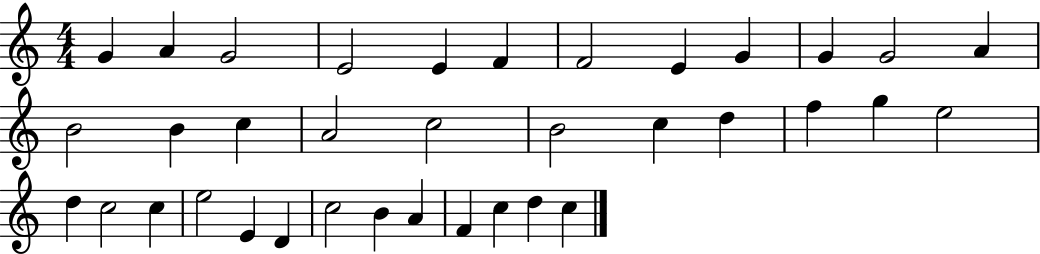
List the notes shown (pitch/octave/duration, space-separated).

G4/q A4/q G4/h E4/h E4/q F4/q F4/h E4/q G4/q G4/q G4/h A4/q B4/h B4/q C5/q A4/h C5/h B4/h C5/q D5/q F5/q G5/q E5/h D5/q C5/h C5/q E5/h E4/q D4/q C5/h B4/q A4/q F4/q C5/q D5/q C5/q